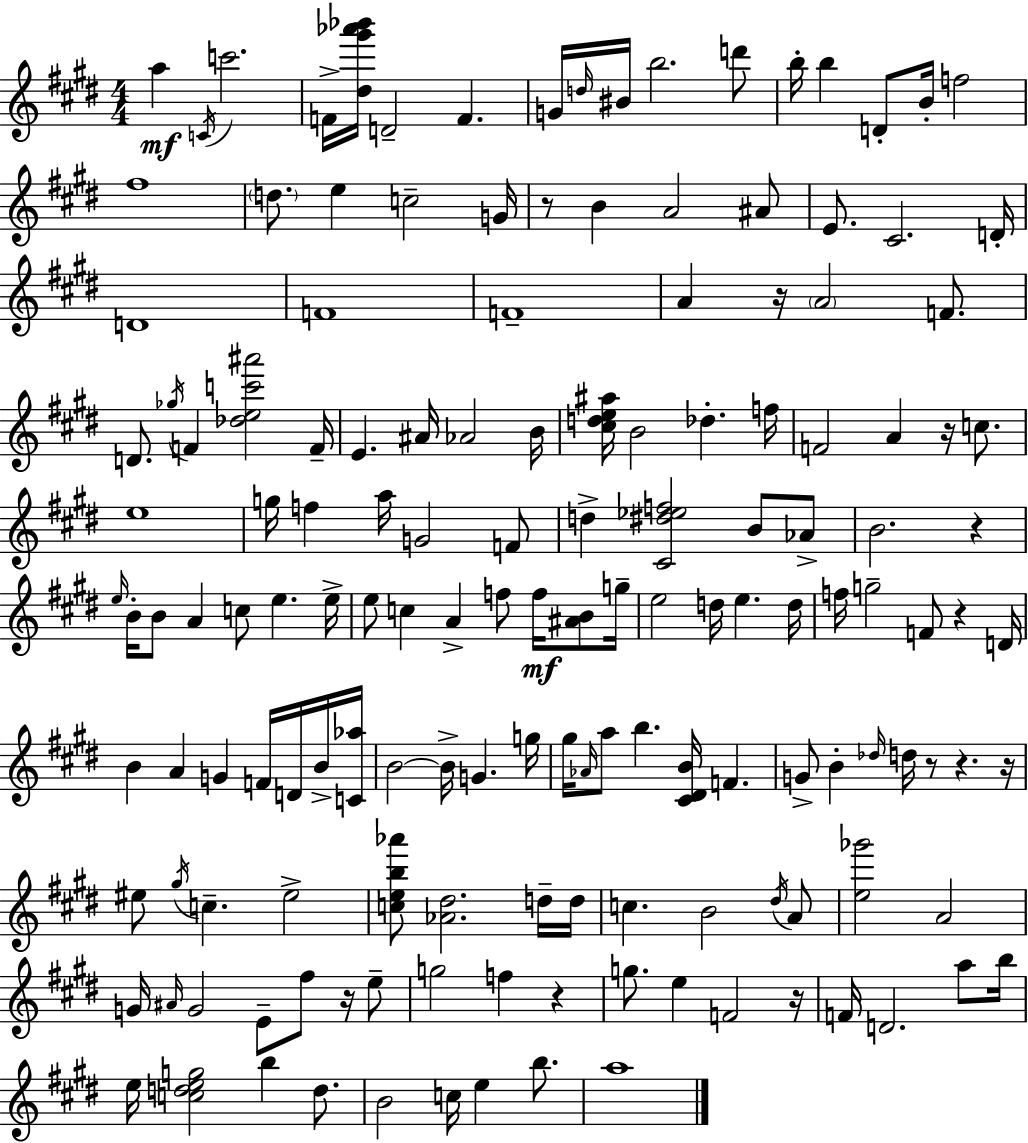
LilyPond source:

{
  \clef treble
  \numericTimeSignature
  \time 4/4
  \key e \major
  a''4\mf \acciaccatura { c'16 } c'''2. | f'16-> <dis'' gis''' aes''' bes'''>16 d'2-- f'4. | g'16 \grace { d''16 } bis'16 b''2. d'''8 | b''16-. b''4 d'8-. b'16-. f''2 | \break fis''1 | \parenthesize d''8. e''4 c''2-- g'16 | r8 b'4 a'2 ais'8 | e'8. cis'2. d'16-. | \break d'1 | f'1 | f'1-- | a'4 r16 \parenthesize a'2 f'8. | \break d'8. \acciaccatura { ges''16 } f'4 <des'' e'' c''' ais'''>2 f'16-- | e'4. ais'16 aes'2 b'16 | <cis'' d'' e'' ais''>16 b'2 des''4.-. f''16 | f'2 a'4 r16 c''8. | \break e''1 | g''16 f''4 a''16 g'2 f'8 | d''4-> <cis' dis'' ees'' f''>2 b'8 aes'8-> | b'2. r4 | \break \grace { e''16 } b'16-. b'8 a'4 c''8 e''4. e''16-> | e''8 c''4 a'4-> f''8 f''16\mf <ais' b'>8 g''16-- | e''2 d''16 e''4. d''16 | f''16 g''2-- f'8 r4 d'16 | \break b'4 a'4 g'4 f'16 d'16 b'16-> <c' aes''>16 | b'2~ b'16-> g'4. g''16 | gis''16 \grace { aes'16 } a''8 b''4. <cis' dis' b'>16 f'4. | g'8-> b'4-. \grace { des''16 } d''16 r8 r4. r16 | \break eis''8 \acciaccatura { gis''16 } c''4.-- eis''2-> | <c'' e'' b'' aes'''>8 <aes' dis''>2. d''16-- d''16 | c''4. b'2 \acciaccatura { dis''16 } a'8 | <e'' ges'''>2 a'2 | \break g'16 \grace { ais'16 } g'2 e'8-- fis''8 r16 e''8-- | g''2 f''4 r4 | g''8. e''4 f'2 r16 | f'16 d'2. a''8 b''16 | \break e''16 <c'' d'' e'' g''>2 b''4 d''8. | b'2 c''16 e''4 b''8. | a''1 | \bar "|."
}